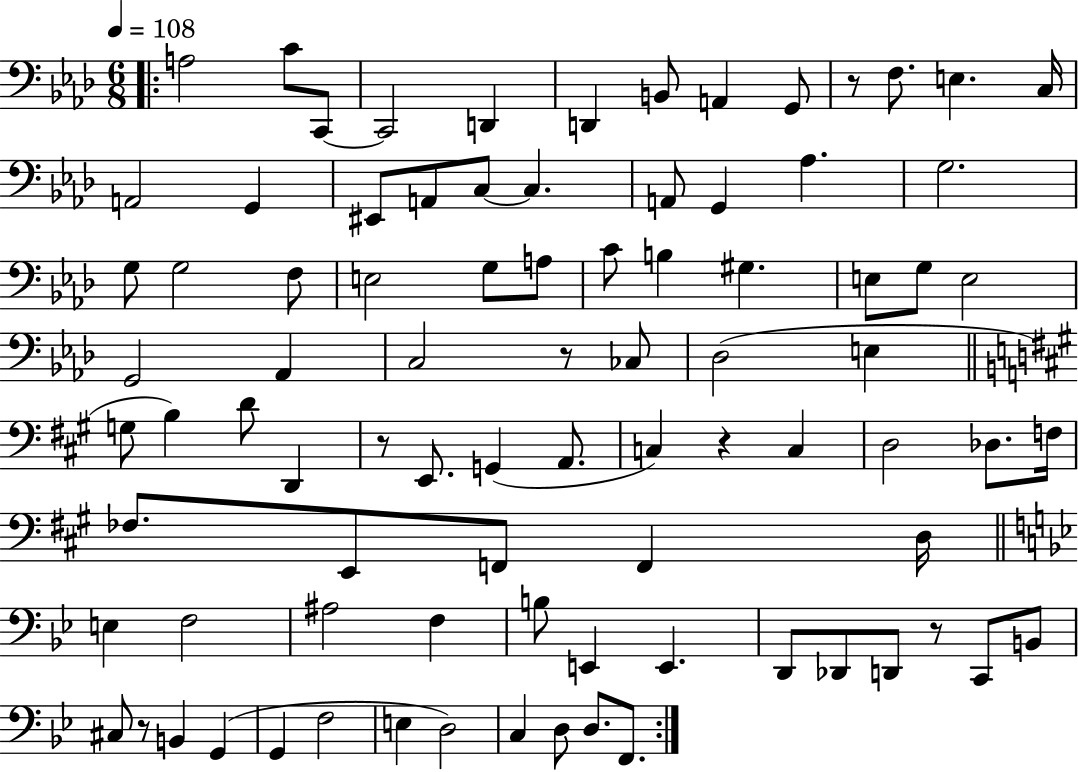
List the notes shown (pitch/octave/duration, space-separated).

A3/h C4/e C2/e C2/h D2/q D2/q B2/e A2/q G2/e R/e F3/e. E3/q. C3/s A2/h G2/q E#2/e A2/e C3/e C3/q. A2/e G2/q Ab3/q. G3/h. G3/e G3/h F3/e E3/h G3/e A3/e C4/e B3/q G#3/q. E3/e G3/e E3/h G2/h Ab2/q C3/h R/e Cb3/e Db3/h E3/q G3/e B3/q D4/e D2/q R/e E2/e. G2/q A2/e. C3/q R/q C3/q D3/h Db3/e. F3/s Fb3/e. E2/e F2/e F2/q D3/s E3/q F3/h A#3/h F3/q B3/e E2/q E2/q. D2/e Db2/e D2/e R/e C2/e B2/e C#3/e R/e B2/q G2/q G2/q F3/h E3/q D3/h C3/q D3/e D3/e. F2/e.